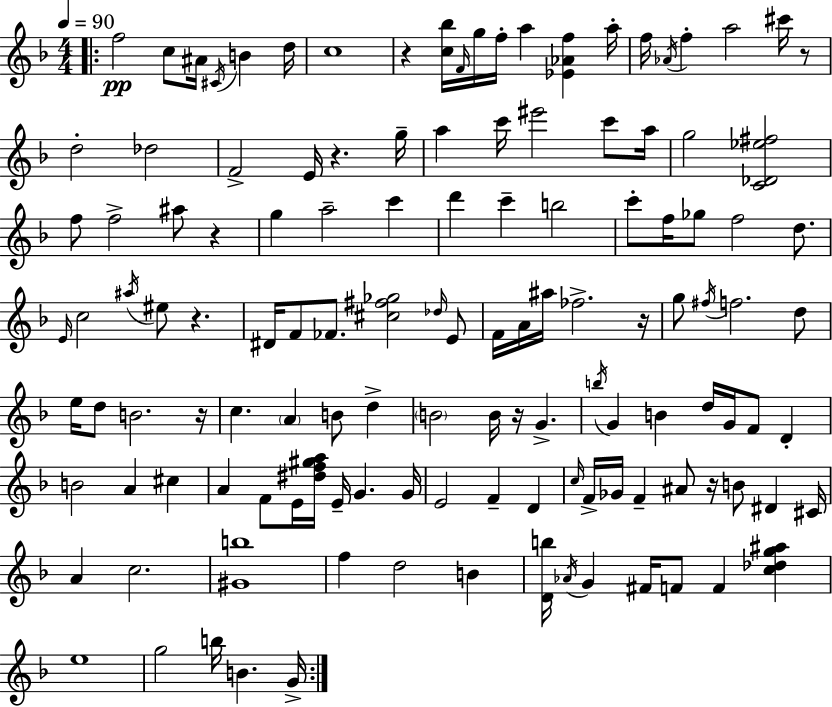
F5/h C5/e A#4/s {C#4/s} B4/q D5/s C5/w R/q [C5,Bb5]/s {F4/s} G5/s F5/s A5/q [Eb4,Ab4,F5]/q A5/s F5/s {Ab4/s} F5/q A5/h C#6/s R/e D5/h Db5/h F4/h E4/s R/q. G5/s A5/q C6/s E#6/h C6/e A5/s G5/h [C4,Db4,Eb5,F#5]/h F5/e F5/h A#5/e R/q G5/q A5/h C6/q D6/q C6/q B5/h C6/e F5/s Gb5/e F5/h D5/e. {E4/s} C5/h {A#5/s} E#5/e R/q. D#4/s F4/e Fb4/e. [C#5,F#5,Gb5]/h {Db5/s} E4/e F4/s A4/s A#5/s Fb5/h. R/s G5/e {F#5/s} F5/h. D5/e E5/s D5/e B4/h. R/s C5/q. A4/q B4/e D5/q B4/h B4/s R/s G4/q. {B5/s} G4/q B4/q D5/s G4/s F4/e D4/q B4/h A4/q C#5/q A4/q F4/e E4/s [D#5,F5,G#5,A5]/s E4/s G4/q. G4/s E4/h F4/q D4/q {C5/s} F4/s Gb4/s F4/q A#4/e R/s B4/e D#4/q C#4/s A4/q C5/h. [G#4,B5]/w F5/q D5/h B4/q [D4,B5]/s {Ab4/s} G4/q F#4/s F4/e F4/q [C5,Db5,G5,A#5]/q E5/w G5/h B5/s B4/q. G4/s